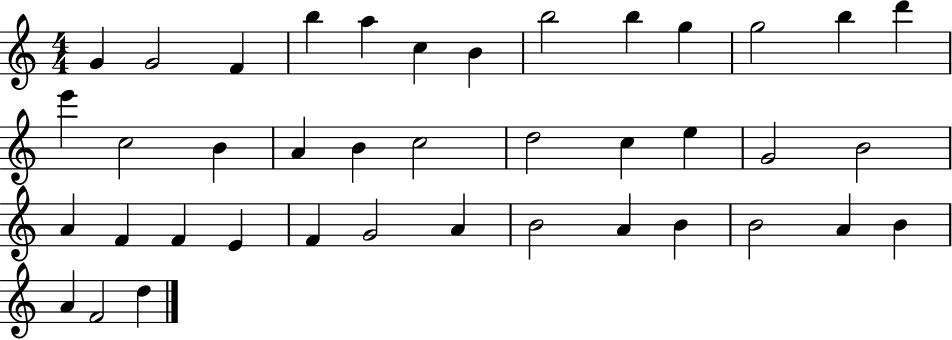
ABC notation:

X:1
T:
M:4/4
L:1/8
K:C
G2 G4 F2 | b2 a2 c2 B2 | b4 b2 g2 | g4 b2 d'2 |
e'2 c4 B2 | A2 B2 c4 | d4 c2 e2 | G4 B4 |
A2 F2 F2 E2 | F2 G4 A2 | B4 A2 B2 | B4 A2 B2 |
A2 F4 d2 |]